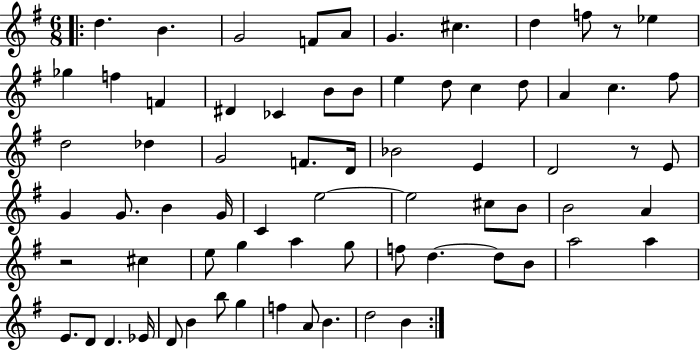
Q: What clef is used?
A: treble